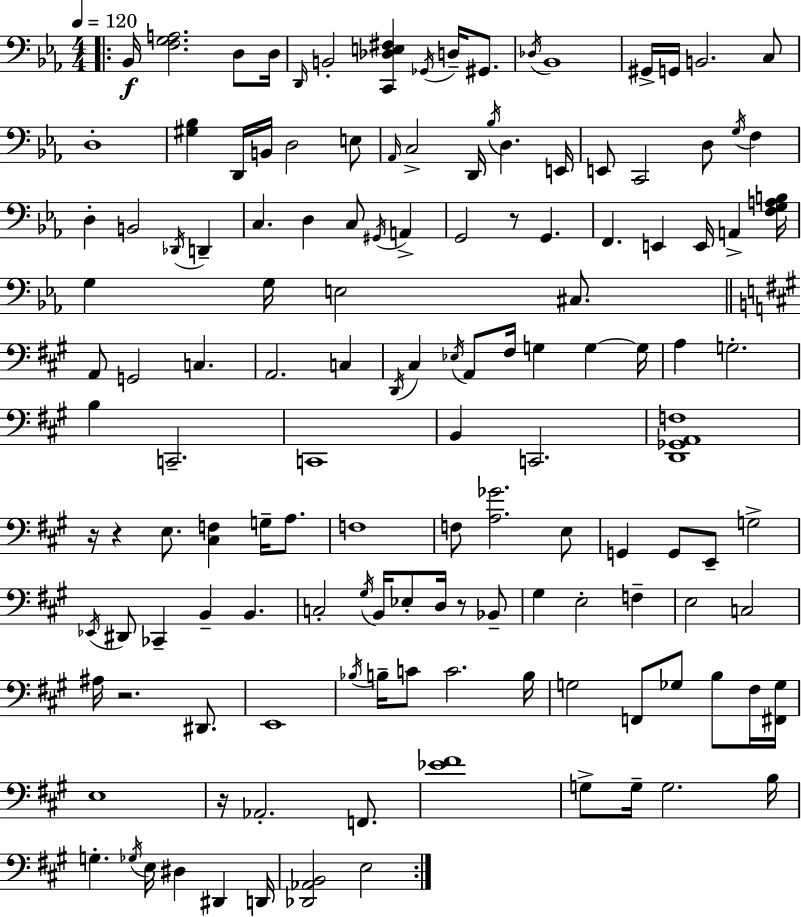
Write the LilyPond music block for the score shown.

{
  \clef bass
  \numericTimeSignature
  \time 4/4
  \key c \minor
  \tempo 4 = 120
  \repeat volta 2 { \bar ".|:" bes,16\f <f g a>2. d8 d16 | \grace { d,16 } b,2-. <c, des e fis>4 \acciaccatura { ges,16 } d16-- gis,8. | \acciaccatura { des16 } bes,1 | gis,16-> g,16 b,2. c8 | \break d1-. | <gis bes>4 d,16 b,16 d2 e8 | \grace { aes,16 } c2-> d,16 \acciaccatura { bes16 } d4. e,16 | e,8 c,2 d8 \acciaccatura { g16 } f4 | \break d4-. b,2 \acciaccatura { des,16 } d,4-- | c4. d4 c8 \acciaccatura { gis,16 } a,4-> | g,2 r8 g,4. | f,4. e,4 e,16 a,4-> <f g a b>16 | \break g4 g16 e2 cis8. | \bar "||" \break \key a \major a,8 g,2 c4. | a,2. c4 | \acciaccatura { d,16 } cis4 \acciaccatura { ees16 } a,8 fis16 g4 g4~ g16 | a4 g2.-. | \break b4 c,2.-- | c,1 | b,4 c,2. | <d, ges, a, f>1 | \break r16 r4 e8. <cis f>4 g16-- a8. | f1 | f8 <a ges'>2. e8 | g,4 g,8 e,8-- g2-> | \break \acciaccatura { ees,16 } dis,8 ces,4-- b,4-- b,4. | c2-. \acciaccatura { gis16 } b,16 ees8-. d16 r8 bes,8-- | gis4 e2-. f4-- | e2 c2 | \break ais16 r2. dis,8. | e,1 | \acciaccatura { bes16 } b16-- c'8 c'2. b16 | g2 f,8 ges8 b8 fis16 <fis, ges>16 | \break e1 | r16 aes,2.-. f,8. | <ees' fis'>1 | g8-> g16-- g2. b16 | \break g4.-. \acciaccatura { ges16 } e16 dis4 dis,4 d,16 | <des, aes, b,>2 e2 | }
}